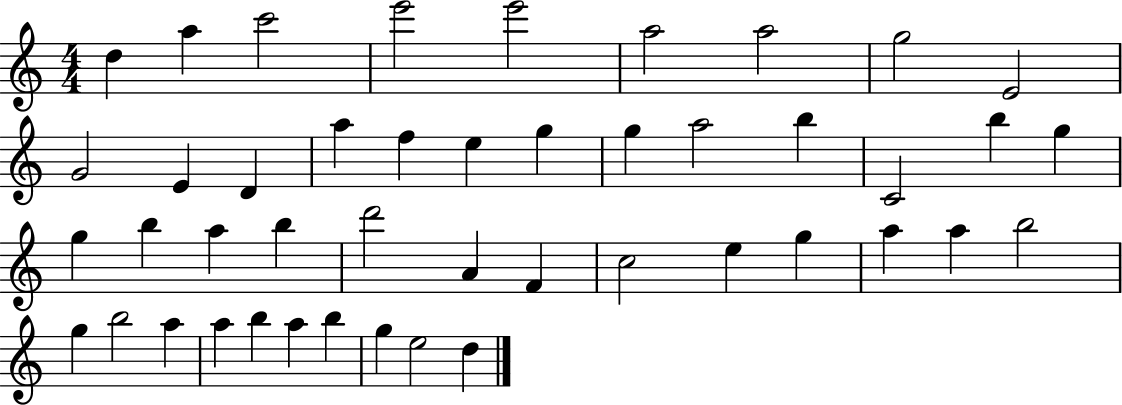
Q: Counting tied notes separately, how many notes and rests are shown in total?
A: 45